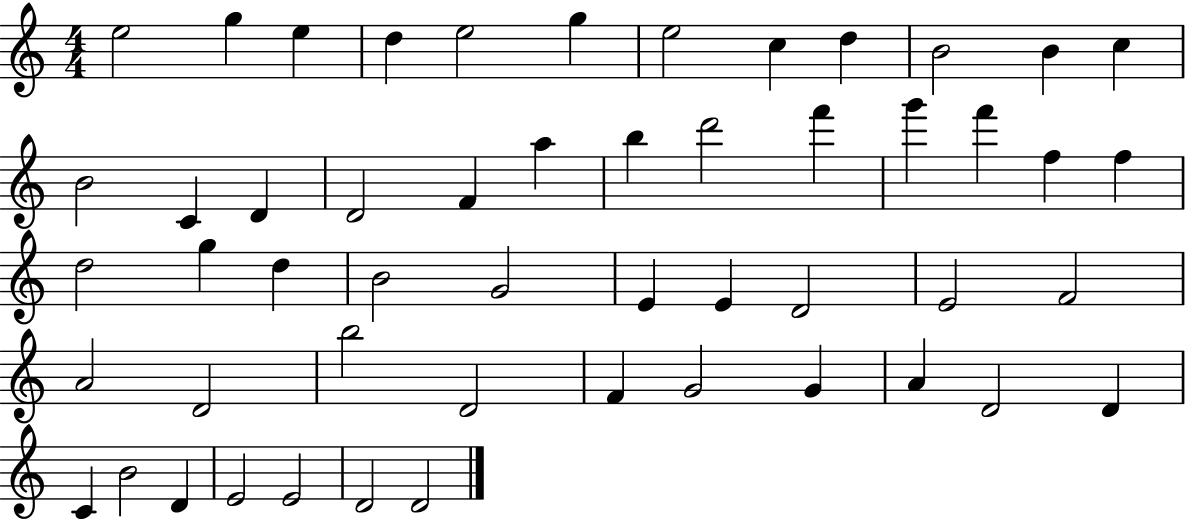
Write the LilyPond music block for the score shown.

{
  \clef treble
  \numericTimeSignature
  \time 4/4
  \key c \major
  e''2 g''4 e''4 | d''4 e''2 g''4 | e''2 c''4 d''4 | b'2 b'4 c''4 | \break b'2 c'4 d'4 | d'2 f'4 a''4 | b''4 d'''2 f'''4 | g'''4 f'''4 f''4 f''4 | \break d''2 g''4 d''4 | b'2 g'2 | e'4 e'4 d'2 | e'2 f'2 | \break a'2 d'2 | b''2 d'2 | f'4 g'2 g'4 | a'4 d'2 d'4 | \break c'4 b'2 d'4 | e'2 e'2 | d'2 d'2 | \bar "|."
}